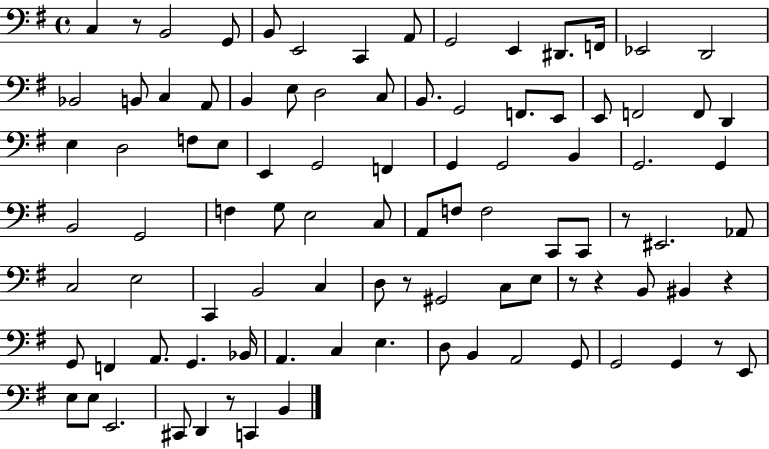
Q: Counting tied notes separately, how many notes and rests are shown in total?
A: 95